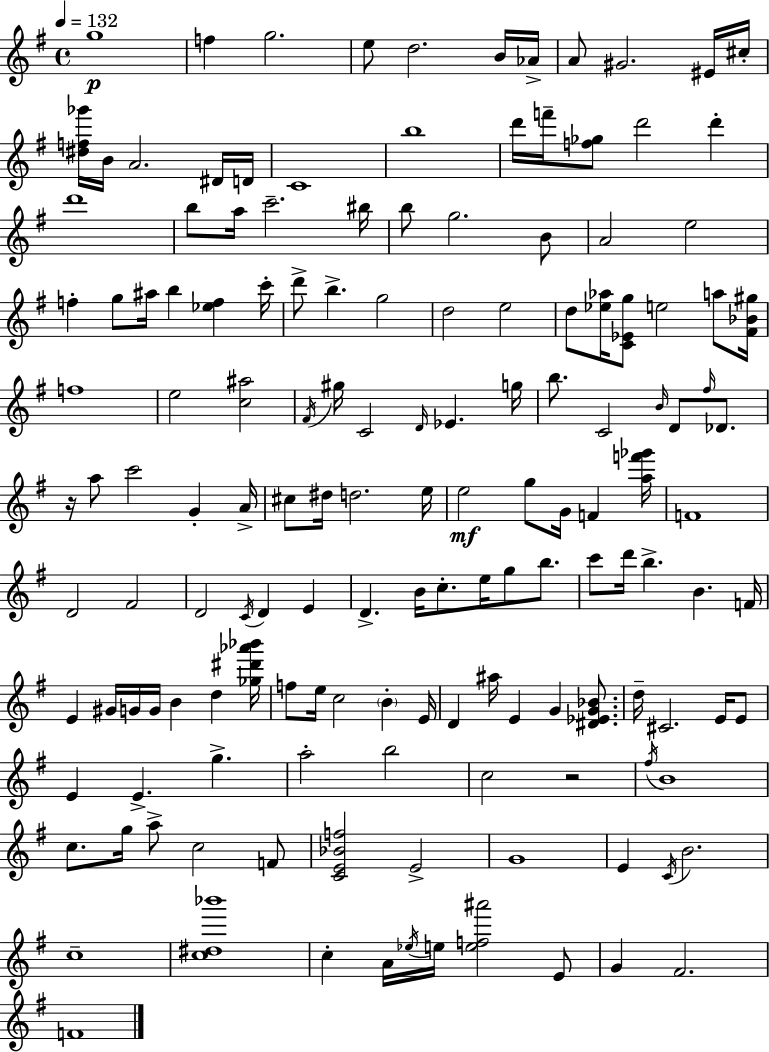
{
  \clef treble
  \time 4/4
  \defaultTimeSignature
  \key e \minor
  \tempo 4 = 132
  g''1\p | f''4 g''2. | e''8 d''2. b'16 aes'16-> | a'8 gis'2. eis'16 cis''16-. | \break <dis'' f'' ges'''>16 b'16 a'2. dis'16 d'16 | c'1 | b''1 | d'''16 f'''16-- <f'' ges''>8 d'''2 d'''4-. | \break d'''1 | b''8 a''16 c'''2.-- bis''16 | b''8 g''2. b'8 | a'2 e''2 | \break f''4-. g''8 ais''16 b''4 <ees'' f''>4 c'''16-. | d'''8-> b''4.-> g''2 | d''2 e''2 | d''8 <ees'' aes''>16 <c' ees' g''>8 e''2 a''8 <fis' bes' gis''>16 | \break f''1 | e''2 <c'' ais''>2 | \acciaccatura { fis'16 } gis''16 c'2 \grace { d'16 } ees'4. g''16 | b''8. c'2 \grace { b'16 } d'8 \grace { fis''16 } des'8. | \break r16 a''8 c'''2 g'4-. a'16-> | cis''8 dis''16 d''2. e''16 | e''2\mf g''8 g'16 f'4 <a'' f''' ges'''>16 | f'1 | \break d'2 fis'2 | d'2 \acciaccatura { c'16 } d'4 e'4 | d'4.-> b'16 c''8.-. e''16 g''8 b''8. | c'''8 d'''16 b''4.-> b'4. f'16 | \break e'4 gis'16 g'16 g'16 b'4 d''4 <ges'' dis''' aes''' bes'''>16 | f''8 e''16 c''2 \parenthesize b'4-. e'16 | d'4 ais''16 e'4 g'4 <dis' ees' g' bes'>8. | d''16-- cis'2. e'16 e'8 | \break e'4 e'4.-> g''4.-> | a''2-. b''2 | c''2 r2 | \acciaccatura { fis''16 } b'1 | \break c''8. g''16 a''8-> c''2 f'8 | <c' e' bes' f''>2 e'2-> | g'1 | e'4 \acciaccatura { c'16 } b'2. | \break c''1-- | <c'' dis'' bes'''>1 | c''4-. a'16 \acciaccatura { ees''16 } e''16 <e'' f'' ais'''>2 e'8 | g'4 fis'2. | \break f'1 | \bar "|."
}